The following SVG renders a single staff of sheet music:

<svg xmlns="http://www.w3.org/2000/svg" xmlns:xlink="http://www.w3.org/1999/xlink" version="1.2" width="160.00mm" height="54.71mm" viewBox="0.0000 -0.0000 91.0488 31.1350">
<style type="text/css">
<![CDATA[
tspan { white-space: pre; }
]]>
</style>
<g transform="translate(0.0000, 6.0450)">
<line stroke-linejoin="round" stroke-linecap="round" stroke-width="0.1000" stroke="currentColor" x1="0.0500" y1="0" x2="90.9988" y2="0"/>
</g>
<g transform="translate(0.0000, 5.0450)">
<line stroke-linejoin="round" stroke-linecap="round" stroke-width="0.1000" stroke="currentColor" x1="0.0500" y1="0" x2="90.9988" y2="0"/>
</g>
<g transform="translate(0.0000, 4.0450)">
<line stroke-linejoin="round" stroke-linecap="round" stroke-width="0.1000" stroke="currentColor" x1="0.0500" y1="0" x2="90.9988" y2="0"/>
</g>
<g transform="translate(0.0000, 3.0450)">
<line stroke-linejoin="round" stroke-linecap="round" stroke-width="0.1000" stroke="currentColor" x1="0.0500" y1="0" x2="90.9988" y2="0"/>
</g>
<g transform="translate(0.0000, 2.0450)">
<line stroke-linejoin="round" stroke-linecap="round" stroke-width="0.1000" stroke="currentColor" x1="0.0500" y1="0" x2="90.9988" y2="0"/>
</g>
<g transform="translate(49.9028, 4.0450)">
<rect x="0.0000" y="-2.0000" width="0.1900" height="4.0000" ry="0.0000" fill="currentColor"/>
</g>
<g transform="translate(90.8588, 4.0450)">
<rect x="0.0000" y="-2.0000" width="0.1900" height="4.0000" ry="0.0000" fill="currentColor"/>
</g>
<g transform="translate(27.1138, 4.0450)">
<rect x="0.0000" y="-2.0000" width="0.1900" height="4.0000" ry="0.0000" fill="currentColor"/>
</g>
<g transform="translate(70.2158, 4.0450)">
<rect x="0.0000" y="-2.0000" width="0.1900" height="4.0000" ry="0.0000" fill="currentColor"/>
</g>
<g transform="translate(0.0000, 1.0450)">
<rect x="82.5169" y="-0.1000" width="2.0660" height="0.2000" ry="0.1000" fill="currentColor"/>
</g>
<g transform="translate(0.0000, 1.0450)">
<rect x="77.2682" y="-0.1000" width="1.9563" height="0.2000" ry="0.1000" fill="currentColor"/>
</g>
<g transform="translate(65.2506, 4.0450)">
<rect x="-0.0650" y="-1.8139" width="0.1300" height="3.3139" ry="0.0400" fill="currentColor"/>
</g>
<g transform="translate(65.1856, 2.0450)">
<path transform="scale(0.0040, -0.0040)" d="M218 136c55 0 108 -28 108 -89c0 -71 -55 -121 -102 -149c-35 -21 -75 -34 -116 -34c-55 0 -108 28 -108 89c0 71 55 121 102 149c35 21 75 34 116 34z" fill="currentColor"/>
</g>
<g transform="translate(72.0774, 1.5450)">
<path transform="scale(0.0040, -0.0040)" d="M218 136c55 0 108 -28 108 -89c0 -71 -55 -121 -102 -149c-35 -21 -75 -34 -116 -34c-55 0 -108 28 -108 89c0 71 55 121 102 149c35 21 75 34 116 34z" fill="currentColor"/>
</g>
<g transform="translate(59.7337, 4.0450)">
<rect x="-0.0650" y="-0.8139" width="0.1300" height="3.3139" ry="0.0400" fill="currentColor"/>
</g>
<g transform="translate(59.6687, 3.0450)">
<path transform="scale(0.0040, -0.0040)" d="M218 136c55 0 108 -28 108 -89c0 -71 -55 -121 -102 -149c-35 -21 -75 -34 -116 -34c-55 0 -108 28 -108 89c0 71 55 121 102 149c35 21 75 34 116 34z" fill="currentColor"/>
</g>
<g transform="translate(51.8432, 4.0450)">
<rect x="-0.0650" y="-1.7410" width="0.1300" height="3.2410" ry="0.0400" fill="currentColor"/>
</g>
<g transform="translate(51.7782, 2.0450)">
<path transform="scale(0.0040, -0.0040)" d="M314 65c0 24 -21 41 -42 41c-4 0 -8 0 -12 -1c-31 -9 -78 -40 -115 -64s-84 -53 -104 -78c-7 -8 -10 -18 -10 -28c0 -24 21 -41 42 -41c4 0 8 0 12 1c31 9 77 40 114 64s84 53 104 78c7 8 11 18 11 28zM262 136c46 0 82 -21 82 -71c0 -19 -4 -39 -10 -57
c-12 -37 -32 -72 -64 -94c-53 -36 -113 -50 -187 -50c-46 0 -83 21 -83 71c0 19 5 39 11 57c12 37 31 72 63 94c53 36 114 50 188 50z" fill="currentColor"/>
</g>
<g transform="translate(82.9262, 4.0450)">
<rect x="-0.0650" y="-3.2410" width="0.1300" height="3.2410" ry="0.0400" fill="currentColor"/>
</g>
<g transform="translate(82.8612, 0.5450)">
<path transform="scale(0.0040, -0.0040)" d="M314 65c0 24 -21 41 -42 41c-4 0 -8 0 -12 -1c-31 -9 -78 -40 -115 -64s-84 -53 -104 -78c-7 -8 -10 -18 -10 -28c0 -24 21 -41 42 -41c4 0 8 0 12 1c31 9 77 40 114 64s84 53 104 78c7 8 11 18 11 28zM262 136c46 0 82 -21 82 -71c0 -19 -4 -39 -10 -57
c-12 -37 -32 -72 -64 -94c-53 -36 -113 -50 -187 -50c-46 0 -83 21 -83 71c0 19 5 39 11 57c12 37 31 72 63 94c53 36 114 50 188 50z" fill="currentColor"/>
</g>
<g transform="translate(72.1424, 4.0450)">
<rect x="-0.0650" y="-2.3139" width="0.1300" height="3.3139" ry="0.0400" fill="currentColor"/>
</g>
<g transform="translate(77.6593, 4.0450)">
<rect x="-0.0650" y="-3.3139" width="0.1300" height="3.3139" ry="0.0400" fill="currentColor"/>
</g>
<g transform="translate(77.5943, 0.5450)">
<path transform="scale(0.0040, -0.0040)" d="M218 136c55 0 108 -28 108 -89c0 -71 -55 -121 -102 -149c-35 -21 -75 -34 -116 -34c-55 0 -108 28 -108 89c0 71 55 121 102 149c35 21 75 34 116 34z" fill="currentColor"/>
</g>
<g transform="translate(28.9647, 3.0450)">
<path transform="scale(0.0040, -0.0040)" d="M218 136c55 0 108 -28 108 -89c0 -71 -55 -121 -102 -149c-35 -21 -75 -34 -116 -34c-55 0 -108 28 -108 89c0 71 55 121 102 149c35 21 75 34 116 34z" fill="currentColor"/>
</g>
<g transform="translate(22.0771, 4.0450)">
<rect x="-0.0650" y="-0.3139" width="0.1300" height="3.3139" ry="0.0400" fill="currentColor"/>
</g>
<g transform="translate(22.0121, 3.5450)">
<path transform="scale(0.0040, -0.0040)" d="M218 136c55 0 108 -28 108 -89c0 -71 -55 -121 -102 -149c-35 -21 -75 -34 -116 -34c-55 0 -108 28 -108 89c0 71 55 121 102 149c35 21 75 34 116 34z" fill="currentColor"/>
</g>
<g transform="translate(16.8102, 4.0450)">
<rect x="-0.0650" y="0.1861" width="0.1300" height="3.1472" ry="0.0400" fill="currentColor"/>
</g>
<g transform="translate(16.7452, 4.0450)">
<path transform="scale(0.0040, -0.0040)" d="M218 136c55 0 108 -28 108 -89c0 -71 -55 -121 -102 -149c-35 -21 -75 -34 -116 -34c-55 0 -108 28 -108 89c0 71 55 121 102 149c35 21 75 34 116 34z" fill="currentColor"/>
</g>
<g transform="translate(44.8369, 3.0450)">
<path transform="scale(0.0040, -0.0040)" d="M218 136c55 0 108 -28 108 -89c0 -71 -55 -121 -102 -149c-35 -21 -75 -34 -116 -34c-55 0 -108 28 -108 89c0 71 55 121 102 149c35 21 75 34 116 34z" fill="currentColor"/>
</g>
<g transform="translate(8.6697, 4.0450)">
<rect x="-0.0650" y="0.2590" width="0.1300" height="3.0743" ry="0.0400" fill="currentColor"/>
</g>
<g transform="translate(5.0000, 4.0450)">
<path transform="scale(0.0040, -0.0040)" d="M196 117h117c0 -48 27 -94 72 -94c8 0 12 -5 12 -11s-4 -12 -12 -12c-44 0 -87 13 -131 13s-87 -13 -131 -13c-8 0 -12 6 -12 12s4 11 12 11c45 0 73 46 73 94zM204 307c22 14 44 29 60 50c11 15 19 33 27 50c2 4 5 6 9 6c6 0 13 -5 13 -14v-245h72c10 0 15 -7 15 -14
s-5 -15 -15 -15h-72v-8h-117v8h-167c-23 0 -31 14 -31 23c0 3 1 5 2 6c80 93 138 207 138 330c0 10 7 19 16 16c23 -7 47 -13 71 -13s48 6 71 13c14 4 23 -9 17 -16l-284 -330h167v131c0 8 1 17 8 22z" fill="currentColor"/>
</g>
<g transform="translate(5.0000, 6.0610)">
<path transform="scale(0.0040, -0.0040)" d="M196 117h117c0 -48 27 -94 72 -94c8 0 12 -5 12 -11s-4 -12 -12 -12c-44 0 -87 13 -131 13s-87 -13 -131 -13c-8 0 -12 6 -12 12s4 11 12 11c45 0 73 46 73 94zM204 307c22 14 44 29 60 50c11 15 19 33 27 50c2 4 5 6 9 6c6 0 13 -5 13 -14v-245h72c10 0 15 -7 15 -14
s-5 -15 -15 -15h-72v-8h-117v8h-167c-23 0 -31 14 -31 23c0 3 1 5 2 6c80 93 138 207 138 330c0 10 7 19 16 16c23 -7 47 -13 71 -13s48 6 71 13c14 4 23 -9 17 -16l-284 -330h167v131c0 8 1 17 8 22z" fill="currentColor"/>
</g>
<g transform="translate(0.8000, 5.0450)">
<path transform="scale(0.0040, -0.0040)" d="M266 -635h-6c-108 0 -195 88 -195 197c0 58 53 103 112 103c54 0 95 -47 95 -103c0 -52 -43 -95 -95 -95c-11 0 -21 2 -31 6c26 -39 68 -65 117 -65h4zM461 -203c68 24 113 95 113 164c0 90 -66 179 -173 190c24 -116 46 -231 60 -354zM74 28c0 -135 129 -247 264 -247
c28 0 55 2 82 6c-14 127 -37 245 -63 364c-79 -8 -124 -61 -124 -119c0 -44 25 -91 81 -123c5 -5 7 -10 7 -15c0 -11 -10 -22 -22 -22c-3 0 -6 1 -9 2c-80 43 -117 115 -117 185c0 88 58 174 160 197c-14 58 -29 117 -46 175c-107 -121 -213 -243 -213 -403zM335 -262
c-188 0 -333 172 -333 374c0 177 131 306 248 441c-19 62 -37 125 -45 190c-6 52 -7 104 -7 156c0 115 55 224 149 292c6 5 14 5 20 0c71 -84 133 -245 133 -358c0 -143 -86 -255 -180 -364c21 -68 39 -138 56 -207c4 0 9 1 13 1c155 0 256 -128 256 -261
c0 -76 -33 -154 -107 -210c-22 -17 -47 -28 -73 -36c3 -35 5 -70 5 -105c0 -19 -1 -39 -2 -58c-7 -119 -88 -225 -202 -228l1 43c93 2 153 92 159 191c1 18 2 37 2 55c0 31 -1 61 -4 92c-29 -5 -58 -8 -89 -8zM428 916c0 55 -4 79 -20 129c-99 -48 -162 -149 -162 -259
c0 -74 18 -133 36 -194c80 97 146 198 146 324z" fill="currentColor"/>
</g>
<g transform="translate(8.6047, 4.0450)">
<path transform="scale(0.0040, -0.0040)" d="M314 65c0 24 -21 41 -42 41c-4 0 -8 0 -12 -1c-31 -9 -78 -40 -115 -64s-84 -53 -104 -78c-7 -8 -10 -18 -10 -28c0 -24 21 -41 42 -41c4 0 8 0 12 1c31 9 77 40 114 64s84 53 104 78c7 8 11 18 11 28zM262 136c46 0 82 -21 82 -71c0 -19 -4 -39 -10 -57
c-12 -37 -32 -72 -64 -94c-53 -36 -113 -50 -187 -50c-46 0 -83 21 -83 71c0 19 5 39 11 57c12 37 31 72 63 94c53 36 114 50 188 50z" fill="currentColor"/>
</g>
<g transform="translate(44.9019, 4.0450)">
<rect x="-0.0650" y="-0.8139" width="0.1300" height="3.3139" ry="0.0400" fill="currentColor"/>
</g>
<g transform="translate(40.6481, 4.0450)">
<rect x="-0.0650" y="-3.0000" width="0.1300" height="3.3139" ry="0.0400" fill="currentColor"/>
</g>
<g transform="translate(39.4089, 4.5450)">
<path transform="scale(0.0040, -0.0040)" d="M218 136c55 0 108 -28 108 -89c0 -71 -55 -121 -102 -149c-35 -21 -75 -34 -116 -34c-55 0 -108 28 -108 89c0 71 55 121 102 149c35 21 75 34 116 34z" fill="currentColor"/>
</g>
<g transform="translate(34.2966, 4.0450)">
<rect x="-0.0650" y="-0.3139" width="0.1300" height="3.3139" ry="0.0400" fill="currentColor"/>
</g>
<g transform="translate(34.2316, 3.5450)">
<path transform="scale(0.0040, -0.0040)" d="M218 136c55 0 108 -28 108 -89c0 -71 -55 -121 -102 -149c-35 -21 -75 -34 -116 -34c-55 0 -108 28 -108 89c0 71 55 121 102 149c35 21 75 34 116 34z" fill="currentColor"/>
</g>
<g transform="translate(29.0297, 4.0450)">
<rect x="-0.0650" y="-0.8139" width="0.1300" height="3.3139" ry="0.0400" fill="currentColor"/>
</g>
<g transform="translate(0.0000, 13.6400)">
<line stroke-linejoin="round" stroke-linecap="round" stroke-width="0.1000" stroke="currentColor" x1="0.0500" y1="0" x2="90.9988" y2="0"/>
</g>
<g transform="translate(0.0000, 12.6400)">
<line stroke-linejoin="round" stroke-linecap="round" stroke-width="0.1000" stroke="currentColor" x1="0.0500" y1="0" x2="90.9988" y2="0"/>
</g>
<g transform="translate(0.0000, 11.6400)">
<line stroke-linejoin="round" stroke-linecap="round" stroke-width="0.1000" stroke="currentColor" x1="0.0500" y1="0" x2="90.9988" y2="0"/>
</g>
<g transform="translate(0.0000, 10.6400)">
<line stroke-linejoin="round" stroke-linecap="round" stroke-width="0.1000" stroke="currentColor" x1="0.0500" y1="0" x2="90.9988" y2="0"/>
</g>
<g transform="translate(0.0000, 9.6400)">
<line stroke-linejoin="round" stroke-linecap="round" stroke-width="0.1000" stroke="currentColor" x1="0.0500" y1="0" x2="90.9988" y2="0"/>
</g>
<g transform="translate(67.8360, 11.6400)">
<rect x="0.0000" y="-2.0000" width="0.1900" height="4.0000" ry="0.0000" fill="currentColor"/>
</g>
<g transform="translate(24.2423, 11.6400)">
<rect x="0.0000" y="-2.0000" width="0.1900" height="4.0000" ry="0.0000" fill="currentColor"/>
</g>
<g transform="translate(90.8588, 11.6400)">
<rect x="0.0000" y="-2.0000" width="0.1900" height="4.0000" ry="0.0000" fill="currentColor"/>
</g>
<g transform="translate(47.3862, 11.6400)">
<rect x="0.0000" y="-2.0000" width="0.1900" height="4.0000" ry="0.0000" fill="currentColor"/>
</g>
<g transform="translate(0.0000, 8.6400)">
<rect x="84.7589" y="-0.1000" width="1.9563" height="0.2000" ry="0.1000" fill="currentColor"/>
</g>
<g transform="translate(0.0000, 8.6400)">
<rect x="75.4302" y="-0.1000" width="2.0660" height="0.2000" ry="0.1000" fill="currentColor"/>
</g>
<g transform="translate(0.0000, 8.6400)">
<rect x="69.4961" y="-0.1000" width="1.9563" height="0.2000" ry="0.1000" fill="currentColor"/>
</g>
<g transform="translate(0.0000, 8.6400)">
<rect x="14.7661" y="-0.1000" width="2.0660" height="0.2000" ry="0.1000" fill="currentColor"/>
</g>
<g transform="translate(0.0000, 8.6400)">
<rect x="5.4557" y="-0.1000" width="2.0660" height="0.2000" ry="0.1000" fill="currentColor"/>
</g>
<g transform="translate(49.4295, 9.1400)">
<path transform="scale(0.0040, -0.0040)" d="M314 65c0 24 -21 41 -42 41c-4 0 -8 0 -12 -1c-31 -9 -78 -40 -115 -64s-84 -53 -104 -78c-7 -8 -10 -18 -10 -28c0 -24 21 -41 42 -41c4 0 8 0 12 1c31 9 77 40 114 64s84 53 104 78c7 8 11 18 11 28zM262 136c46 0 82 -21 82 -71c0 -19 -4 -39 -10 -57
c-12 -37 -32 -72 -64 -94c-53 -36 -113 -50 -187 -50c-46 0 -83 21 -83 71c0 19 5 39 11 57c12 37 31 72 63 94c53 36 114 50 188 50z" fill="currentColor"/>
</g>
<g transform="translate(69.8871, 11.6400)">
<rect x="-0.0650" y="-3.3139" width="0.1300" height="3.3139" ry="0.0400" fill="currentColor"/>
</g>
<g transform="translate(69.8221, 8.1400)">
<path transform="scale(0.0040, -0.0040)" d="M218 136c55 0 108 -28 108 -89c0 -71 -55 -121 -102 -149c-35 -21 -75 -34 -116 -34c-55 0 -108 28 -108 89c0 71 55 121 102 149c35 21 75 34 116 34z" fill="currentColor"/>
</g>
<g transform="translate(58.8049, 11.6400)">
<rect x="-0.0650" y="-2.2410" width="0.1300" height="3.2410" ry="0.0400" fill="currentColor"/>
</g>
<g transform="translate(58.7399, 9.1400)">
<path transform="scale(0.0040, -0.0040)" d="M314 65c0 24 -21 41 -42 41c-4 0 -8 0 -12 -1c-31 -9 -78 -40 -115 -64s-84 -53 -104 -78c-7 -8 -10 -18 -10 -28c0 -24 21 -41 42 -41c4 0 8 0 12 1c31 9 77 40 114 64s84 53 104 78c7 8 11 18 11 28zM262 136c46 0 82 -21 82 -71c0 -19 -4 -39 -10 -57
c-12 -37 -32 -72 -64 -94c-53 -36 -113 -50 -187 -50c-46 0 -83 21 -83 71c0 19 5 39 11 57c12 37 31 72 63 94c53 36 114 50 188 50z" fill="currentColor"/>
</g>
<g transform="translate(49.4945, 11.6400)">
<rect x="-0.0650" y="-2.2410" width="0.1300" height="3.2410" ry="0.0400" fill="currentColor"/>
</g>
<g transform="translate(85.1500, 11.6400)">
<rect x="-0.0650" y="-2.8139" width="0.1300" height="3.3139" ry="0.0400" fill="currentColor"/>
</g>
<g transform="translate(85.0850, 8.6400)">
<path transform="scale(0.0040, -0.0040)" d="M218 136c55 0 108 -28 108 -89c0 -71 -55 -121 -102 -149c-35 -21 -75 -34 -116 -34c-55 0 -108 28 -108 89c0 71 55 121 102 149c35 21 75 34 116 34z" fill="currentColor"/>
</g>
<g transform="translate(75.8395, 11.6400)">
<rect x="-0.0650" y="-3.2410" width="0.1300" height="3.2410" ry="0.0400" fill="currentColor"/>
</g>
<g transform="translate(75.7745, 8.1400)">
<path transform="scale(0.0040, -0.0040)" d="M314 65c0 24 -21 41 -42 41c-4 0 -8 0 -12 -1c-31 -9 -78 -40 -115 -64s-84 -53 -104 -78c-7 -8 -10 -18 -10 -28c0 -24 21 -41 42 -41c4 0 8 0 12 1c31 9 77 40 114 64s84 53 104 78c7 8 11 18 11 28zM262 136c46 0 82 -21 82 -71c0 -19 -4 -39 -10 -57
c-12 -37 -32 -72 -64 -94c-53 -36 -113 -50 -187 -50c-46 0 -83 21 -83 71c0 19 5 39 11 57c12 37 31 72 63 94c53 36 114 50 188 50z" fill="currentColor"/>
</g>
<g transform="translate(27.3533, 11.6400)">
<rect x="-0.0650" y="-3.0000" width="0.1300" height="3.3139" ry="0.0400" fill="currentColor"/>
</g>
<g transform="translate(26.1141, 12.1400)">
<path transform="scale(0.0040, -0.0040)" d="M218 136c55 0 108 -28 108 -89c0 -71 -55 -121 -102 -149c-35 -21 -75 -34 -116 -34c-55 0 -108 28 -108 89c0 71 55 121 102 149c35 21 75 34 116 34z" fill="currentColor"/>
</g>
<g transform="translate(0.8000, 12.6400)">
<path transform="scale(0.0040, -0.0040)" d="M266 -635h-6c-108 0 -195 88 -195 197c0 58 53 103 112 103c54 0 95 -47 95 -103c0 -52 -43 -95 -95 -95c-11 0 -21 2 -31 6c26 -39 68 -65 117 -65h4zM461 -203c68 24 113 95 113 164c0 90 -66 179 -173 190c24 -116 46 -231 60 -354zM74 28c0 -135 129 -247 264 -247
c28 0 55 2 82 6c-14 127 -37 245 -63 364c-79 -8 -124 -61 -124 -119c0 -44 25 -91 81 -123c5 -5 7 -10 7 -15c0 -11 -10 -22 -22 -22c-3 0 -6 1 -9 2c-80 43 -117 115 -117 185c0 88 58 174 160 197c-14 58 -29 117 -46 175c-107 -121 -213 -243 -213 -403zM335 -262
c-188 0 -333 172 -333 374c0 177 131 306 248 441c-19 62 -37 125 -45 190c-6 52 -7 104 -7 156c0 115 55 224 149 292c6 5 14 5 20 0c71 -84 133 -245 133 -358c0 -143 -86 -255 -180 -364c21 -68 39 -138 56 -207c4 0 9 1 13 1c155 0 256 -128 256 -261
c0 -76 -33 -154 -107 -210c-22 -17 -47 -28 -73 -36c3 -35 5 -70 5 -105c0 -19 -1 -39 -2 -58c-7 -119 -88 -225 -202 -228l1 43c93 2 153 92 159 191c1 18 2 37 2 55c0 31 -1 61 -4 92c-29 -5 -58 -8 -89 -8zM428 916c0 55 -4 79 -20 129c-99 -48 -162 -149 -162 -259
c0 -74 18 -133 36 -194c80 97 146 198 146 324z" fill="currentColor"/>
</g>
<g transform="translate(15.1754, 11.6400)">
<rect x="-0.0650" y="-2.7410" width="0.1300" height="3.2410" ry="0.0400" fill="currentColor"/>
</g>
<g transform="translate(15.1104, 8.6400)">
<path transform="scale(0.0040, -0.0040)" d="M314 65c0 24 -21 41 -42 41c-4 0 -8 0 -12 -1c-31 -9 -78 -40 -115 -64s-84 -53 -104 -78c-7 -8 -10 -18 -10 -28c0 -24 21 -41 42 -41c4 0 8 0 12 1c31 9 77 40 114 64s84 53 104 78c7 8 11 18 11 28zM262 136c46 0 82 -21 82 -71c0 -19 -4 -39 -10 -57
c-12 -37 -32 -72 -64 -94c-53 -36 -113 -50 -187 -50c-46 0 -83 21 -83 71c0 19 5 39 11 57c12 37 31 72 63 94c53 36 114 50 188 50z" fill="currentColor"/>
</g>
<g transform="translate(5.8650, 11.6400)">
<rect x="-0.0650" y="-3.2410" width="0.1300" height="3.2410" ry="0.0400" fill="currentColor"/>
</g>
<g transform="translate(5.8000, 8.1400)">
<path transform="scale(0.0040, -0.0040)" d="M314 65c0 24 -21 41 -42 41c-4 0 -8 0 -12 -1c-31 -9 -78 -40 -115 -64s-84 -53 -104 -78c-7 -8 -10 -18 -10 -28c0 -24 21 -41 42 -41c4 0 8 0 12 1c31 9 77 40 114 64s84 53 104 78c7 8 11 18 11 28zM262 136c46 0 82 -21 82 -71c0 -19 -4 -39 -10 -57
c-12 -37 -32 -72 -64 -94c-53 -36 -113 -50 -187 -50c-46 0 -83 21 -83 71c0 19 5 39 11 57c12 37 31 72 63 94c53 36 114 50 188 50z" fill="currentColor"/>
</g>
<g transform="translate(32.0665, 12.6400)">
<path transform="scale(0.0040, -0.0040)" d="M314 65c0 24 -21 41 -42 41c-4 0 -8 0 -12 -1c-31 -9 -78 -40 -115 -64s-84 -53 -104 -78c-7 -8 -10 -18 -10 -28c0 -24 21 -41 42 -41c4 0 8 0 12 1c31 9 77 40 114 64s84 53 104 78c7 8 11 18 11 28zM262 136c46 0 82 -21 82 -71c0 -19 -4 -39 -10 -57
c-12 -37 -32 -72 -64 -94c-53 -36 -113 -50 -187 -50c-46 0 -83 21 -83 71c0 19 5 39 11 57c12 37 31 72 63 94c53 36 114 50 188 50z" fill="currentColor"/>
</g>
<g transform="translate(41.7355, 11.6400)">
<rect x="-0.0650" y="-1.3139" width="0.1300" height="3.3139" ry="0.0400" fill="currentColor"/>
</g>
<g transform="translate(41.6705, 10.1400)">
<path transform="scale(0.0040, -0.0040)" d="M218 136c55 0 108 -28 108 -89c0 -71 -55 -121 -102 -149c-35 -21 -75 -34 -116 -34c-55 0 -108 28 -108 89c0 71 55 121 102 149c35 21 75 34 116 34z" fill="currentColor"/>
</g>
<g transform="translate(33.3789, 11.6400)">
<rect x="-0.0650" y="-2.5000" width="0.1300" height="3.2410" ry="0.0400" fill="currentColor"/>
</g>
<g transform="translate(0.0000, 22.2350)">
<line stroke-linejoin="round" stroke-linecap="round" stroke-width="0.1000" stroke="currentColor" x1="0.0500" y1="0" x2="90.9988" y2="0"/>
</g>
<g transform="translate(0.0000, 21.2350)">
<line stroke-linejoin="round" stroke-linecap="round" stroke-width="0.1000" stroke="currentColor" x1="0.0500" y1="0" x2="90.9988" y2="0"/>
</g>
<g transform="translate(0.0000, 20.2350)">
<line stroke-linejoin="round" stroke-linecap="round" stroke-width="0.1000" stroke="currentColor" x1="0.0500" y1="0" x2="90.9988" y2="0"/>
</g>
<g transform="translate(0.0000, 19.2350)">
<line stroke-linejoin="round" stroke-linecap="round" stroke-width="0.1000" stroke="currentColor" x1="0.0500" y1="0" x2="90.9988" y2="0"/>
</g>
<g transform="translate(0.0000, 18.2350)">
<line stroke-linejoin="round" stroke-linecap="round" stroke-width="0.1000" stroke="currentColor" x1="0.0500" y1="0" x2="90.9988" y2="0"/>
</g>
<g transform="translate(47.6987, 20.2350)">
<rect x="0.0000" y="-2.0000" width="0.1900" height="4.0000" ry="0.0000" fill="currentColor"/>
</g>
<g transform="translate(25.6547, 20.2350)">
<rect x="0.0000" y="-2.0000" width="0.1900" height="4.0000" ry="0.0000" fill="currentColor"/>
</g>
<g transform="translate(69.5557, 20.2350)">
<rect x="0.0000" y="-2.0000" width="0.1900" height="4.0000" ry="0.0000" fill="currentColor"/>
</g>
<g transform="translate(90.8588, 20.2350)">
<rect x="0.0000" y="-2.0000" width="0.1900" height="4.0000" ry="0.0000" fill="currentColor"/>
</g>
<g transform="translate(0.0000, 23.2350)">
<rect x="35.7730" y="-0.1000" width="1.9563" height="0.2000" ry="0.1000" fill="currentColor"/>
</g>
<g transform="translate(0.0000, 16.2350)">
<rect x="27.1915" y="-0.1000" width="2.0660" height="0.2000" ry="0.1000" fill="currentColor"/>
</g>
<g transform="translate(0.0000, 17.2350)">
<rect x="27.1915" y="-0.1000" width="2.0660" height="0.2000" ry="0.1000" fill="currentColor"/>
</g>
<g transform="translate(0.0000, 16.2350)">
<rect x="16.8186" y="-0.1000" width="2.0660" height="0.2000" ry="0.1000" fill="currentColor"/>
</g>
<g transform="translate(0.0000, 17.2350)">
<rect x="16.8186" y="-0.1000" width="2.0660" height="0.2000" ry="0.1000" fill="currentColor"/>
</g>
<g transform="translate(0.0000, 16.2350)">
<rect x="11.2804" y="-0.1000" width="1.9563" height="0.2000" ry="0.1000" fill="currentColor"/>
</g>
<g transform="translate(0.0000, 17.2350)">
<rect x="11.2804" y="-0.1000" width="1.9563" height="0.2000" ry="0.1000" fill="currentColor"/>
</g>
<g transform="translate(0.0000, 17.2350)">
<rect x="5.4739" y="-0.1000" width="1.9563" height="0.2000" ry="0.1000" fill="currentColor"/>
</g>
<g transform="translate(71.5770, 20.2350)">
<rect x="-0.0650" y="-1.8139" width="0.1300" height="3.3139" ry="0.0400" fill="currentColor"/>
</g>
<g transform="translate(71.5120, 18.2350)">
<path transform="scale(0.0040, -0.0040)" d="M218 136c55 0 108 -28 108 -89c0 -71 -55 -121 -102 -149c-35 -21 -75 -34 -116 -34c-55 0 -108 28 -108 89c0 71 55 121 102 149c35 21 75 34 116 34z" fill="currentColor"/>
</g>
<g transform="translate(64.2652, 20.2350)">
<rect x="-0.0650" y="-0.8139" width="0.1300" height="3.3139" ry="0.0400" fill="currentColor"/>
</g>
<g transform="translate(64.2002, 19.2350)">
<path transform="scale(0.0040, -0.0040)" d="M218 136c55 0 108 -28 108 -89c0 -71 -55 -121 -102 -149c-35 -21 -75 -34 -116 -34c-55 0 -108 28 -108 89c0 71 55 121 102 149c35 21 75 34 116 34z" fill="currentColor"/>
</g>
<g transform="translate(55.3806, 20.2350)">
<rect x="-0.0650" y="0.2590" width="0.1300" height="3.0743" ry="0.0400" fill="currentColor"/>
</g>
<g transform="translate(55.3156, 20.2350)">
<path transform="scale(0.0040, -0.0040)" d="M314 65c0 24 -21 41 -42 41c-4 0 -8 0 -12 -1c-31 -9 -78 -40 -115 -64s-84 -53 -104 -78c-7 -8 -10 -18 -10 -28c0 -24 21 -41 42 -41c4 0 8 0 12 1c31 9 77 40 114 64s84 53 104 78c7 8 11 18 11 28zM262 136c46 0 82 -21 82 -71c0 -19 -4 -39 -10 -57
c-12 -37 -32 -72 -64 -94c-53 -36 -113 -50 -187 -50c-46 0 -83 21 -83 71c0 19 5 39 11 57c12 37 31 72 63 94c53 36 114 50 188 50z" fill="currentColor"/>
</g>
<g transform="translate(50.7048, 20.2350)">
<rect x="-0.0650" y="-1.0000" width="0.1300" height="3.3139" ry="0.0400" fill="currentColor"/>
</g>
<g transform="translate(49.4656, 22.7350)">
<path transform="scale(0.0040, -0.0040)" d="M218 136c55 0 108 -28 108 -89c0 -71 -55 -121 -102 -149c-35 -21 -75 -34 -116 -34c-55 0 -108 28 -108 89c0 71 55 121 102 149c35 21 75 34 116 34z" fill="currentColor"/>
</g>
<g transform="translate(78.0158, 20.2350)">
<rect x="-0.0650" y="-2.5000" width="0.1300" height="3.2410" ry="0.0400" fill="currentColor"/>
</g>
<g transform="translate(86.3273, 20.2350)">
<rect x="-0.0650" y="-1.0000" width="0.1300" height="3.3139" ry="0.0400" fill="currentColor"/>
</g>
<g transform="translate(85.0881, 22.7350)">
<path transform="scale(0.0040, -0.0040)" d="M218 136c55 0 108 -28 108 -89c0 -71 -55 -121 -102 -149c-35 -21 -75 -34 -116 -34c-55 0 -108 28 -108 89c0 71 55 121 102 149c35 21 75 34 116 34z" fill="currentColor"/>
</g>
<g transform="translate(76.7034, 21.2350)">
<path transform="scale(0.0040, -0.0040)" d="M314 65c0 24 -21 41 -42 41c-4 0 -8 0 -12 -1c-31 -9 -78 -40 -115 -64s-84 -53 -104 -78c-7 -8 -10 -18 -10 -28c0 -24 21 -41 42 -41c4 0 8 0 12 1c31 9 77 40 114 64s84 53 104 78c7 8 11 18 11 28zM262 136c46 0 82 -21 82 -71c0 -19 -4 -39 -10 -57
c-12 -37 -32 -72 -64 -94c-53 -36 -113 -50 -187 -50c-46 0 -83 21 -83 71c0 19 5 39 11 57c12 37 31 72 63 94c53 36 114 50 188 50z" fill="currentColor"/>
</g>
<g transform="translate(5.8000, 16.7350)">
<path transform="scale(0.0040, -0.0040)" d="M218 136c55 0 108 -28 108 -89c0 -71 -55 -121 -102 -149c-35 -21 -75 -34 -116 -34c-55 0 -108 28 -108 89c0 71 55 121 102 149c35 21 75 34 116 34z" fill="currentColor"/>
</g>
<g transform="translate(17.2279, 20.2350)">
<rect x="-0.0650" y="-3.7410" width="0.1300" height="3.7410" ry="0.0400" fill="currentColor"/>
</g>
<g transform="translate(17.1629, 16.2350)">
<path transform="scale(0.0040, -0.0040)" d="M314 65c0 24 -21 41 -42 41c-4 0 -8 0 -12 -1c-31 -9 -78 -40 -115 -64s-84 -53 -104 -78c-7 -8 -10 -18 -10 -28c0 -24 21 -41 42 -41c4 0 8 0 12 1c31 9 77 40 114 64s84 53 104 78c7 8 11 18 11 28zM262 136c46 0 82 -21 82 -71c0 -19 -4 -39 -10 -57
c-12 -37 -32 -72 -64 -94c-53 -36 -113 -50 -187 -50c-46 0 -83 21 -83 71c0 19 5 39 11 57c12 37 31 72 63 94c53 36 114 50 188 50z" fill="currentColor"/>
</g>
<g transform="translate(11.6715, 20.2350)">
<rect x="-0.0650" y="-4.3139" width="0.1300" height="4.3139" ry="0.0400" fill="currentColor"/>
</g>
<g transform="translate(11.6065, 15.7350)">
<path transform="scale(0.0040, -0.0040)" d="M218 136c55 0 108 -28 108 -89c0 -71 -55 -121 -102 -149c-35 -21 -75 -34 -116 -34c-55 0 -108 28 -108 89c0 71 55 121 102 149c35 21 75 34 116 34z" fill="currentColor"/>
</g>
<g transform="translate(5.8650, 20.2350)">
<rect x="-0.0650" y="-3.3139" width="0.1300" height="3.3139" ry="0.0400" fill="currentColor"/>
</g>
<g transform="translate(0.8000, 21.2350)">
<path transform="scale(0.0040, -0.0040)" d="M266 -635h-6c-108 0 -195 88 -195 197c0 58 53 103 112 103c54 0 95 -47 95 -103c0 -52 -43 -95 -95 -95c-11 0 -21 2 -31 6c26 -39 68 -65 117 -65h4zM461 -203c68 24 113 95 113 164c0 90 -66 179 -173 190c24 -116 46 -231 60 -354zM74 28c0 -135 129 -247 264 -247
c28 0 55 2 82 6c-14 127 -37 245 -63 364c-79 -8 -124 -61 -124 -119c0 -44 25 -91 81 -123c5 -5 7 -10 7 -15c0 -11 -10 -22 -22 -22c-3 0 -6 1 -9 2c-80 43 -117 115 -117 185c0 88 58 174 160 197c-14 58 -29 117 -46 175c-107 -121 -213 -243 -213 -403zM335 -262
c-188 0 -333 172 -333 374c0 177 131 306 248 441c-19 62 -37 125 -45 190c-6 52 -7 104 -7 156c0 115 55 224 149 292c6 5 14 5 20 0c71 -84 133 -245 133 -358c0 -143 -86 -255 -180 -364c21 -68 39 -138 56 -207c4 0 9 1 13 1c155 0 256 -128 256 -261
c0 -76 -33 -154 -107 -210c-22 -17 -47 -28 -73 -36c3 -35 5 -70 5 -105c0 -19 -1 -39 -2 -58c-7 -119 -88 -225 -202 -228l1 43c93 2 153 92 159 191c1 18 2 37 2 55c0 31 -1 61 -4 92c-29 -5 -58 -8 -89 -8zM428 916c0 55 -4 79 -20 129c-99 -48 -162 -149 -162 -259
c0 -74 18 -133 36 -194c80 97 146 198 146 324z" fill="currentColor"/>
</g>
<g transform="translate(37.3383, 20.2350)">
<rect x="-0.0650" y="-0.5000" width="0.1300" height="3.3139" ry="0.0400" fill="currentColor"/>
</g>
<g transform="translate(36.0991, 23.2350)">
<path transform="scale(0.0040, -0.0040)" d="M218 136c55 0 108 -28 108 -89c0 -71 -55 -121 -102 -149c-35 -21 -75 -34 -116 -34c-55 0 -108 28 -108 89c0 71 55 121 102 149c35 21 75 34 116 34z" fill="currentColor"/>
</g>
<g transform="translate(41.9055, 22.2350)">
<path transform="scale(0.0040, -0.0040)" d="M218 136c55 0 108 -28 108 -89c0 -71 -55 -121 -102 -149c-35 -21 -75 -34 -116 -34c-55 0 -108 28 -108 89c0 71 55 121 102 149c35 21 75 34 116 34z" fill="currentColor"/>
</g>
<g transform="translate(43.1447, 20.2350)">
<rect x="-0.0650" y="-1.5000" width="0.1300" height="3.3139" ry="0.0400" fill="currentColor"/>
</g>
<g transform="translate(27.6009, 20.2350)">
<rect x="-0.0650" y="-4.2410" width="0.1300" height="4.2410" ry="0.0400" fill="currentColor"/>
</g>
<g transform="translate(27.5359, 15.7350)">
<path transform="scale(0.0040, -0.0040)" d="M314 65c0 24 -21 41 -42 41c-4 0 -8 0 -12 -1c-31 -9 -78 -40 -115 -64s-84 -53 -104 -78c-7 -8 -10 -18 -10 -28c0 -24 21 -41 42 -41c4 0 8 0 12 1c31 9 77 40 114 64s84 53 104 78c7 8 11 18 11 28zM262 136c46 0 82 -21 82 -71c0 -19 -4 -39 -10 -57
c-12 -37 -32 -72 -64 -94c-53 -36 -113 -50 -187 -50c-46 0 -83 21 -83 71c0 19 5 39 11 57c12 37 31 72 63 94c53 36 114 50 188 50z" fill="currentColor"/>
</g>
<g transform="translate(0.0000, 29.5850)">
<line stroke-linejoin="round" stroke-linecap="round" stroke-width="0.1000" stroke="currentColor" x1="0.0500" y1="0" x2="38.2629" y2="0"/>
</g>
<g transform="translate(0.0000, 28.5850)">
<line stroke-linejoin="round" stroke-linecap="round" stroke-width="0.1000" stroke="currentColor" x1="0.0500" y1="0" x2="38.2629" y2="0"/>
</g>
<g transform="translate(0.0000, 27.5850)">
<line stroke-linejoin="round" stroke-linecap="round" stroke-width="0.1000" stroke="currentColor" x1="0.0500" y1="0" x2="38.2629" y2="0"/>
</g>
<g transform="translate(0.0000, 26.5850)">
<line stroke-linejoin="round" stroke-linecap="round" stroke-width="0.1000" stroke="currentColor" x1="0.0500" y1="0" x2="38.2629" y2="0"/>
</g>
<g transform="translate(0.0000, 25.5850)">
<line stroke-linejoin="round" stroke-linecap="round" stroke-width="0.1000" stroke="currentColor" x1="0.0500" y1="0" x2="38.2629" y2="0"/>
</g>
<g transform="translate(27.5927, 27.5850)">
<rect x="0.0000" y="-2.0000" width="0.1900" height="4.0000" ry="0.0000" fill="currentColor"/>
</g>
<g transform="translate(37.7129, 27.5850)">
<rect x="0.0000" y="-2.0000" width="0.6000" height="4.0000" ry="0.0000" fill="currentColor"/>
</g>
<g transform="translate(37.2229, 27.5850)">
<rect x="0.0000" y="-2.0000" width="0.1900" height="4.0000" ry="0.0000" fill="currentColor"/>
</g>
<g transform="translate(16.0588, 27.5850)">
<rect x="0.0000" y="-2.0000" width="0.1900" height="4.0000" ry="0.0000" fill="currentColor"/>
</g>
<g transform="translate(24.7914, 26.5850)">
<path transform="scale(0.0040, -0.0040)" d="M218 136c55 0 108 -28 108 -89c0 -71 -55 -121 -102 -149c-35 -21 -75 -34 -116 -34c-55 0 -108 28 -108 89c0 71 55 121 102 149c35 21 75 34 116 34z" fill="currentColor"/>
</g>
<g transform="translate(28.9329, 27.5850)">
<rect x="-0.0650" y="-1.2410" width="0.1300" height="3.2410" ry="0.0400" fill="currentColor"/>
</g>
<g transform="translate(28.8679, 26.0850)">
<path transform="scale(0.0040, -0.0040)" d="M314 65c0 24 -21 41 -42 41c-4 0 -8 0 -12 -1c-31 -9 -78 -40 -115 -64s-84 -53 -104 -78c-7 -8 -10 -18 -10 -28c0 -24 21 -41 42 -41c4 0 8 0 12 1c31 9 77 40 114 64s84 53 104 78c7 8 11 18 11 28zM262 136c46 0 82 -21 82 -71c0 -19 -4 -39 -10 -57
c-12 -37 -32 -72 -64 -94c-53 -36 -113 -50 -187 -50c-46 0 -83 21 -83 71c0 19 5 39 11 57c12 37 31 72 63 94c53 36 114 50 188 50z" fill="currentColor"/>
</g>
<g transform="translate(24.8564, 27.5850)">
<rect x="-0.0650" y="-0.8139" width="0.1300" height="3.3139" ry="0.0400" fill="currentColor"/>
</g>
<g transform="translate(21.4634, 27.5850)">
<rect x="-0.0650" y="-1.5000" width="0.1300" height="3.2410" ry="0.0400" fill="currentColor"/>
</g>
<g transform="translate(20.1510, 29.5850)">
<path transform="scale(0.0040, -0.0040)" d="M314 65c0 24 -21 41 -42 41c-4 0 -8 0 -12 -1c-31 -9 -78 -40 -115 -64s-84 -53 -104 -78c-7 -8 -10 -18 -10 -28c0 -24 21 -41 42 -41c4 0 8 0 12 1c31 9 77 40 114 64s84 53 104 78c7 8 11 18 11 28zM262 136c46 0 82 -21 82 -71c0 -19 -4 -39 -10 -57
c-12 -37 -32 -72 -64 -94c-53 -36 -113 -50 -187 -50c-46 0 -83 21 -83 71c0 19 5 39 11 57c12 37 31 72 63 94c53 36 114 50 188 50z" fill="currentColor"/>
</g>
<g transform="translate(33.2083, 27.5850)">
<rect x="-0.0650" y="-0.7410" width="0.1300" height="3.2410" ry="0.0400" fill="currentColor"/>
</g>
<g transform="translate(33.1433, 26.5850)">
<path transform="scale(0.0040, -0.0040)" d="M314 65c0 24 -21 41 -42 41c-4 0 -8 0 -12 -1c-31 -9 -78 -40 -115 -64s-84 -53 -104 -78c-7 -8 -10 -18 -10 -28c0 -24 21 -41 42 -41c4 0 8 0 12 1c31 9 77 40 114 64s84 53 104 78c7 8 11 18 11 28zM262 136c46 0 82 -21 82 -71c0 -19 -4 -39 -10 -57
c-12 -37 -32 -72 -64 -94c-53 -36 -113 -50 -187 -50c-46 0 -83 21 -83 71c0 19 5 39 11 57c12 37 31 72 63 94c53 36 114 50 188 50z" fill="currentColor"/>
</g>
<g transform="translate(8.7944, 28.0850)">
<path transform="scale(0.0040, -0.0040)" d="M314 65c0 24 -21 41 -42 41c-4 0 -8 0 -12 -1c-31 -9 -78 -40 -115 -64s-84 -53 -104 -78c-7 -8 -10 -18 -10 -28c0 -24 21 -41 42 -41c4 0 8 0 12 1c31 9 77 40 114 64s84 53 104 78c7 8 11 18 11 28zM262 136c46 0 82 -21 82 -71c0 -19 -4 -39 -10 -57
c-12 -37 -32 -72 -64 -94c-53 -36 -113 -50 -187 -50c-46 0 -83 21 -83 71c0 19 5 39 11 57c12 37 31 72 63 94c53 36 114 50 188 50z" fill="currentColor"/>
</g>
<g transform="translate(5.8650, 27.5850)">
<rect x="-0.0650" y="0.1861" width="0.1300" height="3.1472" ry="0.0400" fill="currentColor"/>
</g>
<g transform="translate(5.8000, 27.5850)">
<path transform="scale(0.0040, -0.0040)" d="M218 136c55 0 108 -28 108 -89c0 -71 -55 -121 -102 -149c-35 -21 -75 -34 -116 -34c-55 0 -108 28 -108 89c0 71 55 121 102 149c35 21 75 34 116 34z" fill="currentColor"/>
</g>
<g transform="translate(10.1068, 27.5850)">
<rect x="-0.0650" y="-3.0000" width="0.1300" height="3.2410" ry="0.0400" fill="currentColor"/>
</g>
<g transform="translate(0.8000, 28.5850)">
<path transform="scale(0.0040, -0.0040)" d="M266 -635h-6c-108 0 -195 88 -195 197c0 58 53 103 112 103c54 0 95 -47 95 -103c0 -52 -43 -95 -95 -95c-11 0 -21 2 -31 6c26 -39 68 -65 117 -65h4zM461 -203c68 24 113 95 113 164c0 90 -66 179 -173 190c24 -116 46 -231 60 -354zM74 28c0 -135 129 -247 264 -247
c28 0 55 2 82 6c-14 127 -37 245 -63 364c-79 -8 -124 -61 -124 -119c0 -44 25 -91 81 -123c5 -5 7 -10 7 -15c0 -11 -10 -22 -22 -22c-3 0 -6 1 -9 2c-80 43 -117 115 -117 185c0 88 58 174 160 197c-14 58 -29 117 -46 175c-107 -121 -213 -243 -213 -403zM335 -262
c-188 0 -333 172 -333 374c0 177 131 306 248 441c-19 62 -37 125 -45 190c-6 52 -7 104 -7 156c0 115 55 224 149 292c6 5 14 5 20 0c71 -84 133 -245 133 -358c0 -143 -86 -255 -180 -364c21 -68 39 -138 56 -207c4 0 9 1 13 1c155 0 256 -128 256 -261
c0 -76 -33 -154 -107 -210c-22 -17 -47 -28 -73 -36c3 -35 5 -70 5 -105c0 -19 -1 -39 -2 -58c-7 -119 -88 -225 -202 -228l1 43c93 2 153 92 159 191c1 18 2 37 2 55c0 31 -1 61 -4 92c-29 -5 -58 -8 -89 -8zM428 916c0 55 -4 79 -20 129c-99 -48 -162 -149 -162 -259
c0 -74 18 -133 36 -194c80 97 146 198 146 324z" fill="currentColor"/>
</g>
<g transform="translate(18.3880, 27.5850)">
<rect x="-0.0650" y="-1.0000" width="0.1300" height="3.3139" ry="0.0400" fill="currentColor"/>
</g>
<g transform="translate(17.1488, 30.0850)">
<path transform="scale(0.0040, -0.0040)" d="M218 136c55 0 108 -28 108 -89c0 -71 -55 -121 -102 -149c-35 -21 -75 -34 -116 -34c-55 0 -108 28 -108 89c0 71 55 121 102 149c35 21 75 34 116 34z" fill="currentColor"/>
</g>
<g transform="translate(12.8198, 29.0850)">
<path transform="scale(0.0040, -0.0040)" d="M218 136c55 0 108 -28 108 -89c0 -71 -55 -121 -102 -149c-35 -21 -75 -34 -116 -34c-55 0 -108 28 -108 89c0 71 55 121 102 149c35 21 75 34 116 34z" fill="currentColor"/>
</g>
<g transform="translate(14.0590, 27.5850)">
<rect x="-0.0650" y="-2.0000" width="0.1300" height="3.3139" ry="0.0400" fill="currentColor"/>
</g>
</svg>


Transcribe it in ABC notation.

X:1
T:
M:4/4
L:1/8
K:C
B4 B2 c2 | d2 c2 A2 d2 | f4 d2 f2 | g2 b2 b4 |
b4 a4 | A2 G4 e2 | g4 g4 | b2 b4 a2 |
b2 d'2 c'4 | d'4 C2 E2 | D2 B4 d2 | f2 G4 D2 |
B2 A4 F2 | D2 E4 d2 | e4 d4 |]